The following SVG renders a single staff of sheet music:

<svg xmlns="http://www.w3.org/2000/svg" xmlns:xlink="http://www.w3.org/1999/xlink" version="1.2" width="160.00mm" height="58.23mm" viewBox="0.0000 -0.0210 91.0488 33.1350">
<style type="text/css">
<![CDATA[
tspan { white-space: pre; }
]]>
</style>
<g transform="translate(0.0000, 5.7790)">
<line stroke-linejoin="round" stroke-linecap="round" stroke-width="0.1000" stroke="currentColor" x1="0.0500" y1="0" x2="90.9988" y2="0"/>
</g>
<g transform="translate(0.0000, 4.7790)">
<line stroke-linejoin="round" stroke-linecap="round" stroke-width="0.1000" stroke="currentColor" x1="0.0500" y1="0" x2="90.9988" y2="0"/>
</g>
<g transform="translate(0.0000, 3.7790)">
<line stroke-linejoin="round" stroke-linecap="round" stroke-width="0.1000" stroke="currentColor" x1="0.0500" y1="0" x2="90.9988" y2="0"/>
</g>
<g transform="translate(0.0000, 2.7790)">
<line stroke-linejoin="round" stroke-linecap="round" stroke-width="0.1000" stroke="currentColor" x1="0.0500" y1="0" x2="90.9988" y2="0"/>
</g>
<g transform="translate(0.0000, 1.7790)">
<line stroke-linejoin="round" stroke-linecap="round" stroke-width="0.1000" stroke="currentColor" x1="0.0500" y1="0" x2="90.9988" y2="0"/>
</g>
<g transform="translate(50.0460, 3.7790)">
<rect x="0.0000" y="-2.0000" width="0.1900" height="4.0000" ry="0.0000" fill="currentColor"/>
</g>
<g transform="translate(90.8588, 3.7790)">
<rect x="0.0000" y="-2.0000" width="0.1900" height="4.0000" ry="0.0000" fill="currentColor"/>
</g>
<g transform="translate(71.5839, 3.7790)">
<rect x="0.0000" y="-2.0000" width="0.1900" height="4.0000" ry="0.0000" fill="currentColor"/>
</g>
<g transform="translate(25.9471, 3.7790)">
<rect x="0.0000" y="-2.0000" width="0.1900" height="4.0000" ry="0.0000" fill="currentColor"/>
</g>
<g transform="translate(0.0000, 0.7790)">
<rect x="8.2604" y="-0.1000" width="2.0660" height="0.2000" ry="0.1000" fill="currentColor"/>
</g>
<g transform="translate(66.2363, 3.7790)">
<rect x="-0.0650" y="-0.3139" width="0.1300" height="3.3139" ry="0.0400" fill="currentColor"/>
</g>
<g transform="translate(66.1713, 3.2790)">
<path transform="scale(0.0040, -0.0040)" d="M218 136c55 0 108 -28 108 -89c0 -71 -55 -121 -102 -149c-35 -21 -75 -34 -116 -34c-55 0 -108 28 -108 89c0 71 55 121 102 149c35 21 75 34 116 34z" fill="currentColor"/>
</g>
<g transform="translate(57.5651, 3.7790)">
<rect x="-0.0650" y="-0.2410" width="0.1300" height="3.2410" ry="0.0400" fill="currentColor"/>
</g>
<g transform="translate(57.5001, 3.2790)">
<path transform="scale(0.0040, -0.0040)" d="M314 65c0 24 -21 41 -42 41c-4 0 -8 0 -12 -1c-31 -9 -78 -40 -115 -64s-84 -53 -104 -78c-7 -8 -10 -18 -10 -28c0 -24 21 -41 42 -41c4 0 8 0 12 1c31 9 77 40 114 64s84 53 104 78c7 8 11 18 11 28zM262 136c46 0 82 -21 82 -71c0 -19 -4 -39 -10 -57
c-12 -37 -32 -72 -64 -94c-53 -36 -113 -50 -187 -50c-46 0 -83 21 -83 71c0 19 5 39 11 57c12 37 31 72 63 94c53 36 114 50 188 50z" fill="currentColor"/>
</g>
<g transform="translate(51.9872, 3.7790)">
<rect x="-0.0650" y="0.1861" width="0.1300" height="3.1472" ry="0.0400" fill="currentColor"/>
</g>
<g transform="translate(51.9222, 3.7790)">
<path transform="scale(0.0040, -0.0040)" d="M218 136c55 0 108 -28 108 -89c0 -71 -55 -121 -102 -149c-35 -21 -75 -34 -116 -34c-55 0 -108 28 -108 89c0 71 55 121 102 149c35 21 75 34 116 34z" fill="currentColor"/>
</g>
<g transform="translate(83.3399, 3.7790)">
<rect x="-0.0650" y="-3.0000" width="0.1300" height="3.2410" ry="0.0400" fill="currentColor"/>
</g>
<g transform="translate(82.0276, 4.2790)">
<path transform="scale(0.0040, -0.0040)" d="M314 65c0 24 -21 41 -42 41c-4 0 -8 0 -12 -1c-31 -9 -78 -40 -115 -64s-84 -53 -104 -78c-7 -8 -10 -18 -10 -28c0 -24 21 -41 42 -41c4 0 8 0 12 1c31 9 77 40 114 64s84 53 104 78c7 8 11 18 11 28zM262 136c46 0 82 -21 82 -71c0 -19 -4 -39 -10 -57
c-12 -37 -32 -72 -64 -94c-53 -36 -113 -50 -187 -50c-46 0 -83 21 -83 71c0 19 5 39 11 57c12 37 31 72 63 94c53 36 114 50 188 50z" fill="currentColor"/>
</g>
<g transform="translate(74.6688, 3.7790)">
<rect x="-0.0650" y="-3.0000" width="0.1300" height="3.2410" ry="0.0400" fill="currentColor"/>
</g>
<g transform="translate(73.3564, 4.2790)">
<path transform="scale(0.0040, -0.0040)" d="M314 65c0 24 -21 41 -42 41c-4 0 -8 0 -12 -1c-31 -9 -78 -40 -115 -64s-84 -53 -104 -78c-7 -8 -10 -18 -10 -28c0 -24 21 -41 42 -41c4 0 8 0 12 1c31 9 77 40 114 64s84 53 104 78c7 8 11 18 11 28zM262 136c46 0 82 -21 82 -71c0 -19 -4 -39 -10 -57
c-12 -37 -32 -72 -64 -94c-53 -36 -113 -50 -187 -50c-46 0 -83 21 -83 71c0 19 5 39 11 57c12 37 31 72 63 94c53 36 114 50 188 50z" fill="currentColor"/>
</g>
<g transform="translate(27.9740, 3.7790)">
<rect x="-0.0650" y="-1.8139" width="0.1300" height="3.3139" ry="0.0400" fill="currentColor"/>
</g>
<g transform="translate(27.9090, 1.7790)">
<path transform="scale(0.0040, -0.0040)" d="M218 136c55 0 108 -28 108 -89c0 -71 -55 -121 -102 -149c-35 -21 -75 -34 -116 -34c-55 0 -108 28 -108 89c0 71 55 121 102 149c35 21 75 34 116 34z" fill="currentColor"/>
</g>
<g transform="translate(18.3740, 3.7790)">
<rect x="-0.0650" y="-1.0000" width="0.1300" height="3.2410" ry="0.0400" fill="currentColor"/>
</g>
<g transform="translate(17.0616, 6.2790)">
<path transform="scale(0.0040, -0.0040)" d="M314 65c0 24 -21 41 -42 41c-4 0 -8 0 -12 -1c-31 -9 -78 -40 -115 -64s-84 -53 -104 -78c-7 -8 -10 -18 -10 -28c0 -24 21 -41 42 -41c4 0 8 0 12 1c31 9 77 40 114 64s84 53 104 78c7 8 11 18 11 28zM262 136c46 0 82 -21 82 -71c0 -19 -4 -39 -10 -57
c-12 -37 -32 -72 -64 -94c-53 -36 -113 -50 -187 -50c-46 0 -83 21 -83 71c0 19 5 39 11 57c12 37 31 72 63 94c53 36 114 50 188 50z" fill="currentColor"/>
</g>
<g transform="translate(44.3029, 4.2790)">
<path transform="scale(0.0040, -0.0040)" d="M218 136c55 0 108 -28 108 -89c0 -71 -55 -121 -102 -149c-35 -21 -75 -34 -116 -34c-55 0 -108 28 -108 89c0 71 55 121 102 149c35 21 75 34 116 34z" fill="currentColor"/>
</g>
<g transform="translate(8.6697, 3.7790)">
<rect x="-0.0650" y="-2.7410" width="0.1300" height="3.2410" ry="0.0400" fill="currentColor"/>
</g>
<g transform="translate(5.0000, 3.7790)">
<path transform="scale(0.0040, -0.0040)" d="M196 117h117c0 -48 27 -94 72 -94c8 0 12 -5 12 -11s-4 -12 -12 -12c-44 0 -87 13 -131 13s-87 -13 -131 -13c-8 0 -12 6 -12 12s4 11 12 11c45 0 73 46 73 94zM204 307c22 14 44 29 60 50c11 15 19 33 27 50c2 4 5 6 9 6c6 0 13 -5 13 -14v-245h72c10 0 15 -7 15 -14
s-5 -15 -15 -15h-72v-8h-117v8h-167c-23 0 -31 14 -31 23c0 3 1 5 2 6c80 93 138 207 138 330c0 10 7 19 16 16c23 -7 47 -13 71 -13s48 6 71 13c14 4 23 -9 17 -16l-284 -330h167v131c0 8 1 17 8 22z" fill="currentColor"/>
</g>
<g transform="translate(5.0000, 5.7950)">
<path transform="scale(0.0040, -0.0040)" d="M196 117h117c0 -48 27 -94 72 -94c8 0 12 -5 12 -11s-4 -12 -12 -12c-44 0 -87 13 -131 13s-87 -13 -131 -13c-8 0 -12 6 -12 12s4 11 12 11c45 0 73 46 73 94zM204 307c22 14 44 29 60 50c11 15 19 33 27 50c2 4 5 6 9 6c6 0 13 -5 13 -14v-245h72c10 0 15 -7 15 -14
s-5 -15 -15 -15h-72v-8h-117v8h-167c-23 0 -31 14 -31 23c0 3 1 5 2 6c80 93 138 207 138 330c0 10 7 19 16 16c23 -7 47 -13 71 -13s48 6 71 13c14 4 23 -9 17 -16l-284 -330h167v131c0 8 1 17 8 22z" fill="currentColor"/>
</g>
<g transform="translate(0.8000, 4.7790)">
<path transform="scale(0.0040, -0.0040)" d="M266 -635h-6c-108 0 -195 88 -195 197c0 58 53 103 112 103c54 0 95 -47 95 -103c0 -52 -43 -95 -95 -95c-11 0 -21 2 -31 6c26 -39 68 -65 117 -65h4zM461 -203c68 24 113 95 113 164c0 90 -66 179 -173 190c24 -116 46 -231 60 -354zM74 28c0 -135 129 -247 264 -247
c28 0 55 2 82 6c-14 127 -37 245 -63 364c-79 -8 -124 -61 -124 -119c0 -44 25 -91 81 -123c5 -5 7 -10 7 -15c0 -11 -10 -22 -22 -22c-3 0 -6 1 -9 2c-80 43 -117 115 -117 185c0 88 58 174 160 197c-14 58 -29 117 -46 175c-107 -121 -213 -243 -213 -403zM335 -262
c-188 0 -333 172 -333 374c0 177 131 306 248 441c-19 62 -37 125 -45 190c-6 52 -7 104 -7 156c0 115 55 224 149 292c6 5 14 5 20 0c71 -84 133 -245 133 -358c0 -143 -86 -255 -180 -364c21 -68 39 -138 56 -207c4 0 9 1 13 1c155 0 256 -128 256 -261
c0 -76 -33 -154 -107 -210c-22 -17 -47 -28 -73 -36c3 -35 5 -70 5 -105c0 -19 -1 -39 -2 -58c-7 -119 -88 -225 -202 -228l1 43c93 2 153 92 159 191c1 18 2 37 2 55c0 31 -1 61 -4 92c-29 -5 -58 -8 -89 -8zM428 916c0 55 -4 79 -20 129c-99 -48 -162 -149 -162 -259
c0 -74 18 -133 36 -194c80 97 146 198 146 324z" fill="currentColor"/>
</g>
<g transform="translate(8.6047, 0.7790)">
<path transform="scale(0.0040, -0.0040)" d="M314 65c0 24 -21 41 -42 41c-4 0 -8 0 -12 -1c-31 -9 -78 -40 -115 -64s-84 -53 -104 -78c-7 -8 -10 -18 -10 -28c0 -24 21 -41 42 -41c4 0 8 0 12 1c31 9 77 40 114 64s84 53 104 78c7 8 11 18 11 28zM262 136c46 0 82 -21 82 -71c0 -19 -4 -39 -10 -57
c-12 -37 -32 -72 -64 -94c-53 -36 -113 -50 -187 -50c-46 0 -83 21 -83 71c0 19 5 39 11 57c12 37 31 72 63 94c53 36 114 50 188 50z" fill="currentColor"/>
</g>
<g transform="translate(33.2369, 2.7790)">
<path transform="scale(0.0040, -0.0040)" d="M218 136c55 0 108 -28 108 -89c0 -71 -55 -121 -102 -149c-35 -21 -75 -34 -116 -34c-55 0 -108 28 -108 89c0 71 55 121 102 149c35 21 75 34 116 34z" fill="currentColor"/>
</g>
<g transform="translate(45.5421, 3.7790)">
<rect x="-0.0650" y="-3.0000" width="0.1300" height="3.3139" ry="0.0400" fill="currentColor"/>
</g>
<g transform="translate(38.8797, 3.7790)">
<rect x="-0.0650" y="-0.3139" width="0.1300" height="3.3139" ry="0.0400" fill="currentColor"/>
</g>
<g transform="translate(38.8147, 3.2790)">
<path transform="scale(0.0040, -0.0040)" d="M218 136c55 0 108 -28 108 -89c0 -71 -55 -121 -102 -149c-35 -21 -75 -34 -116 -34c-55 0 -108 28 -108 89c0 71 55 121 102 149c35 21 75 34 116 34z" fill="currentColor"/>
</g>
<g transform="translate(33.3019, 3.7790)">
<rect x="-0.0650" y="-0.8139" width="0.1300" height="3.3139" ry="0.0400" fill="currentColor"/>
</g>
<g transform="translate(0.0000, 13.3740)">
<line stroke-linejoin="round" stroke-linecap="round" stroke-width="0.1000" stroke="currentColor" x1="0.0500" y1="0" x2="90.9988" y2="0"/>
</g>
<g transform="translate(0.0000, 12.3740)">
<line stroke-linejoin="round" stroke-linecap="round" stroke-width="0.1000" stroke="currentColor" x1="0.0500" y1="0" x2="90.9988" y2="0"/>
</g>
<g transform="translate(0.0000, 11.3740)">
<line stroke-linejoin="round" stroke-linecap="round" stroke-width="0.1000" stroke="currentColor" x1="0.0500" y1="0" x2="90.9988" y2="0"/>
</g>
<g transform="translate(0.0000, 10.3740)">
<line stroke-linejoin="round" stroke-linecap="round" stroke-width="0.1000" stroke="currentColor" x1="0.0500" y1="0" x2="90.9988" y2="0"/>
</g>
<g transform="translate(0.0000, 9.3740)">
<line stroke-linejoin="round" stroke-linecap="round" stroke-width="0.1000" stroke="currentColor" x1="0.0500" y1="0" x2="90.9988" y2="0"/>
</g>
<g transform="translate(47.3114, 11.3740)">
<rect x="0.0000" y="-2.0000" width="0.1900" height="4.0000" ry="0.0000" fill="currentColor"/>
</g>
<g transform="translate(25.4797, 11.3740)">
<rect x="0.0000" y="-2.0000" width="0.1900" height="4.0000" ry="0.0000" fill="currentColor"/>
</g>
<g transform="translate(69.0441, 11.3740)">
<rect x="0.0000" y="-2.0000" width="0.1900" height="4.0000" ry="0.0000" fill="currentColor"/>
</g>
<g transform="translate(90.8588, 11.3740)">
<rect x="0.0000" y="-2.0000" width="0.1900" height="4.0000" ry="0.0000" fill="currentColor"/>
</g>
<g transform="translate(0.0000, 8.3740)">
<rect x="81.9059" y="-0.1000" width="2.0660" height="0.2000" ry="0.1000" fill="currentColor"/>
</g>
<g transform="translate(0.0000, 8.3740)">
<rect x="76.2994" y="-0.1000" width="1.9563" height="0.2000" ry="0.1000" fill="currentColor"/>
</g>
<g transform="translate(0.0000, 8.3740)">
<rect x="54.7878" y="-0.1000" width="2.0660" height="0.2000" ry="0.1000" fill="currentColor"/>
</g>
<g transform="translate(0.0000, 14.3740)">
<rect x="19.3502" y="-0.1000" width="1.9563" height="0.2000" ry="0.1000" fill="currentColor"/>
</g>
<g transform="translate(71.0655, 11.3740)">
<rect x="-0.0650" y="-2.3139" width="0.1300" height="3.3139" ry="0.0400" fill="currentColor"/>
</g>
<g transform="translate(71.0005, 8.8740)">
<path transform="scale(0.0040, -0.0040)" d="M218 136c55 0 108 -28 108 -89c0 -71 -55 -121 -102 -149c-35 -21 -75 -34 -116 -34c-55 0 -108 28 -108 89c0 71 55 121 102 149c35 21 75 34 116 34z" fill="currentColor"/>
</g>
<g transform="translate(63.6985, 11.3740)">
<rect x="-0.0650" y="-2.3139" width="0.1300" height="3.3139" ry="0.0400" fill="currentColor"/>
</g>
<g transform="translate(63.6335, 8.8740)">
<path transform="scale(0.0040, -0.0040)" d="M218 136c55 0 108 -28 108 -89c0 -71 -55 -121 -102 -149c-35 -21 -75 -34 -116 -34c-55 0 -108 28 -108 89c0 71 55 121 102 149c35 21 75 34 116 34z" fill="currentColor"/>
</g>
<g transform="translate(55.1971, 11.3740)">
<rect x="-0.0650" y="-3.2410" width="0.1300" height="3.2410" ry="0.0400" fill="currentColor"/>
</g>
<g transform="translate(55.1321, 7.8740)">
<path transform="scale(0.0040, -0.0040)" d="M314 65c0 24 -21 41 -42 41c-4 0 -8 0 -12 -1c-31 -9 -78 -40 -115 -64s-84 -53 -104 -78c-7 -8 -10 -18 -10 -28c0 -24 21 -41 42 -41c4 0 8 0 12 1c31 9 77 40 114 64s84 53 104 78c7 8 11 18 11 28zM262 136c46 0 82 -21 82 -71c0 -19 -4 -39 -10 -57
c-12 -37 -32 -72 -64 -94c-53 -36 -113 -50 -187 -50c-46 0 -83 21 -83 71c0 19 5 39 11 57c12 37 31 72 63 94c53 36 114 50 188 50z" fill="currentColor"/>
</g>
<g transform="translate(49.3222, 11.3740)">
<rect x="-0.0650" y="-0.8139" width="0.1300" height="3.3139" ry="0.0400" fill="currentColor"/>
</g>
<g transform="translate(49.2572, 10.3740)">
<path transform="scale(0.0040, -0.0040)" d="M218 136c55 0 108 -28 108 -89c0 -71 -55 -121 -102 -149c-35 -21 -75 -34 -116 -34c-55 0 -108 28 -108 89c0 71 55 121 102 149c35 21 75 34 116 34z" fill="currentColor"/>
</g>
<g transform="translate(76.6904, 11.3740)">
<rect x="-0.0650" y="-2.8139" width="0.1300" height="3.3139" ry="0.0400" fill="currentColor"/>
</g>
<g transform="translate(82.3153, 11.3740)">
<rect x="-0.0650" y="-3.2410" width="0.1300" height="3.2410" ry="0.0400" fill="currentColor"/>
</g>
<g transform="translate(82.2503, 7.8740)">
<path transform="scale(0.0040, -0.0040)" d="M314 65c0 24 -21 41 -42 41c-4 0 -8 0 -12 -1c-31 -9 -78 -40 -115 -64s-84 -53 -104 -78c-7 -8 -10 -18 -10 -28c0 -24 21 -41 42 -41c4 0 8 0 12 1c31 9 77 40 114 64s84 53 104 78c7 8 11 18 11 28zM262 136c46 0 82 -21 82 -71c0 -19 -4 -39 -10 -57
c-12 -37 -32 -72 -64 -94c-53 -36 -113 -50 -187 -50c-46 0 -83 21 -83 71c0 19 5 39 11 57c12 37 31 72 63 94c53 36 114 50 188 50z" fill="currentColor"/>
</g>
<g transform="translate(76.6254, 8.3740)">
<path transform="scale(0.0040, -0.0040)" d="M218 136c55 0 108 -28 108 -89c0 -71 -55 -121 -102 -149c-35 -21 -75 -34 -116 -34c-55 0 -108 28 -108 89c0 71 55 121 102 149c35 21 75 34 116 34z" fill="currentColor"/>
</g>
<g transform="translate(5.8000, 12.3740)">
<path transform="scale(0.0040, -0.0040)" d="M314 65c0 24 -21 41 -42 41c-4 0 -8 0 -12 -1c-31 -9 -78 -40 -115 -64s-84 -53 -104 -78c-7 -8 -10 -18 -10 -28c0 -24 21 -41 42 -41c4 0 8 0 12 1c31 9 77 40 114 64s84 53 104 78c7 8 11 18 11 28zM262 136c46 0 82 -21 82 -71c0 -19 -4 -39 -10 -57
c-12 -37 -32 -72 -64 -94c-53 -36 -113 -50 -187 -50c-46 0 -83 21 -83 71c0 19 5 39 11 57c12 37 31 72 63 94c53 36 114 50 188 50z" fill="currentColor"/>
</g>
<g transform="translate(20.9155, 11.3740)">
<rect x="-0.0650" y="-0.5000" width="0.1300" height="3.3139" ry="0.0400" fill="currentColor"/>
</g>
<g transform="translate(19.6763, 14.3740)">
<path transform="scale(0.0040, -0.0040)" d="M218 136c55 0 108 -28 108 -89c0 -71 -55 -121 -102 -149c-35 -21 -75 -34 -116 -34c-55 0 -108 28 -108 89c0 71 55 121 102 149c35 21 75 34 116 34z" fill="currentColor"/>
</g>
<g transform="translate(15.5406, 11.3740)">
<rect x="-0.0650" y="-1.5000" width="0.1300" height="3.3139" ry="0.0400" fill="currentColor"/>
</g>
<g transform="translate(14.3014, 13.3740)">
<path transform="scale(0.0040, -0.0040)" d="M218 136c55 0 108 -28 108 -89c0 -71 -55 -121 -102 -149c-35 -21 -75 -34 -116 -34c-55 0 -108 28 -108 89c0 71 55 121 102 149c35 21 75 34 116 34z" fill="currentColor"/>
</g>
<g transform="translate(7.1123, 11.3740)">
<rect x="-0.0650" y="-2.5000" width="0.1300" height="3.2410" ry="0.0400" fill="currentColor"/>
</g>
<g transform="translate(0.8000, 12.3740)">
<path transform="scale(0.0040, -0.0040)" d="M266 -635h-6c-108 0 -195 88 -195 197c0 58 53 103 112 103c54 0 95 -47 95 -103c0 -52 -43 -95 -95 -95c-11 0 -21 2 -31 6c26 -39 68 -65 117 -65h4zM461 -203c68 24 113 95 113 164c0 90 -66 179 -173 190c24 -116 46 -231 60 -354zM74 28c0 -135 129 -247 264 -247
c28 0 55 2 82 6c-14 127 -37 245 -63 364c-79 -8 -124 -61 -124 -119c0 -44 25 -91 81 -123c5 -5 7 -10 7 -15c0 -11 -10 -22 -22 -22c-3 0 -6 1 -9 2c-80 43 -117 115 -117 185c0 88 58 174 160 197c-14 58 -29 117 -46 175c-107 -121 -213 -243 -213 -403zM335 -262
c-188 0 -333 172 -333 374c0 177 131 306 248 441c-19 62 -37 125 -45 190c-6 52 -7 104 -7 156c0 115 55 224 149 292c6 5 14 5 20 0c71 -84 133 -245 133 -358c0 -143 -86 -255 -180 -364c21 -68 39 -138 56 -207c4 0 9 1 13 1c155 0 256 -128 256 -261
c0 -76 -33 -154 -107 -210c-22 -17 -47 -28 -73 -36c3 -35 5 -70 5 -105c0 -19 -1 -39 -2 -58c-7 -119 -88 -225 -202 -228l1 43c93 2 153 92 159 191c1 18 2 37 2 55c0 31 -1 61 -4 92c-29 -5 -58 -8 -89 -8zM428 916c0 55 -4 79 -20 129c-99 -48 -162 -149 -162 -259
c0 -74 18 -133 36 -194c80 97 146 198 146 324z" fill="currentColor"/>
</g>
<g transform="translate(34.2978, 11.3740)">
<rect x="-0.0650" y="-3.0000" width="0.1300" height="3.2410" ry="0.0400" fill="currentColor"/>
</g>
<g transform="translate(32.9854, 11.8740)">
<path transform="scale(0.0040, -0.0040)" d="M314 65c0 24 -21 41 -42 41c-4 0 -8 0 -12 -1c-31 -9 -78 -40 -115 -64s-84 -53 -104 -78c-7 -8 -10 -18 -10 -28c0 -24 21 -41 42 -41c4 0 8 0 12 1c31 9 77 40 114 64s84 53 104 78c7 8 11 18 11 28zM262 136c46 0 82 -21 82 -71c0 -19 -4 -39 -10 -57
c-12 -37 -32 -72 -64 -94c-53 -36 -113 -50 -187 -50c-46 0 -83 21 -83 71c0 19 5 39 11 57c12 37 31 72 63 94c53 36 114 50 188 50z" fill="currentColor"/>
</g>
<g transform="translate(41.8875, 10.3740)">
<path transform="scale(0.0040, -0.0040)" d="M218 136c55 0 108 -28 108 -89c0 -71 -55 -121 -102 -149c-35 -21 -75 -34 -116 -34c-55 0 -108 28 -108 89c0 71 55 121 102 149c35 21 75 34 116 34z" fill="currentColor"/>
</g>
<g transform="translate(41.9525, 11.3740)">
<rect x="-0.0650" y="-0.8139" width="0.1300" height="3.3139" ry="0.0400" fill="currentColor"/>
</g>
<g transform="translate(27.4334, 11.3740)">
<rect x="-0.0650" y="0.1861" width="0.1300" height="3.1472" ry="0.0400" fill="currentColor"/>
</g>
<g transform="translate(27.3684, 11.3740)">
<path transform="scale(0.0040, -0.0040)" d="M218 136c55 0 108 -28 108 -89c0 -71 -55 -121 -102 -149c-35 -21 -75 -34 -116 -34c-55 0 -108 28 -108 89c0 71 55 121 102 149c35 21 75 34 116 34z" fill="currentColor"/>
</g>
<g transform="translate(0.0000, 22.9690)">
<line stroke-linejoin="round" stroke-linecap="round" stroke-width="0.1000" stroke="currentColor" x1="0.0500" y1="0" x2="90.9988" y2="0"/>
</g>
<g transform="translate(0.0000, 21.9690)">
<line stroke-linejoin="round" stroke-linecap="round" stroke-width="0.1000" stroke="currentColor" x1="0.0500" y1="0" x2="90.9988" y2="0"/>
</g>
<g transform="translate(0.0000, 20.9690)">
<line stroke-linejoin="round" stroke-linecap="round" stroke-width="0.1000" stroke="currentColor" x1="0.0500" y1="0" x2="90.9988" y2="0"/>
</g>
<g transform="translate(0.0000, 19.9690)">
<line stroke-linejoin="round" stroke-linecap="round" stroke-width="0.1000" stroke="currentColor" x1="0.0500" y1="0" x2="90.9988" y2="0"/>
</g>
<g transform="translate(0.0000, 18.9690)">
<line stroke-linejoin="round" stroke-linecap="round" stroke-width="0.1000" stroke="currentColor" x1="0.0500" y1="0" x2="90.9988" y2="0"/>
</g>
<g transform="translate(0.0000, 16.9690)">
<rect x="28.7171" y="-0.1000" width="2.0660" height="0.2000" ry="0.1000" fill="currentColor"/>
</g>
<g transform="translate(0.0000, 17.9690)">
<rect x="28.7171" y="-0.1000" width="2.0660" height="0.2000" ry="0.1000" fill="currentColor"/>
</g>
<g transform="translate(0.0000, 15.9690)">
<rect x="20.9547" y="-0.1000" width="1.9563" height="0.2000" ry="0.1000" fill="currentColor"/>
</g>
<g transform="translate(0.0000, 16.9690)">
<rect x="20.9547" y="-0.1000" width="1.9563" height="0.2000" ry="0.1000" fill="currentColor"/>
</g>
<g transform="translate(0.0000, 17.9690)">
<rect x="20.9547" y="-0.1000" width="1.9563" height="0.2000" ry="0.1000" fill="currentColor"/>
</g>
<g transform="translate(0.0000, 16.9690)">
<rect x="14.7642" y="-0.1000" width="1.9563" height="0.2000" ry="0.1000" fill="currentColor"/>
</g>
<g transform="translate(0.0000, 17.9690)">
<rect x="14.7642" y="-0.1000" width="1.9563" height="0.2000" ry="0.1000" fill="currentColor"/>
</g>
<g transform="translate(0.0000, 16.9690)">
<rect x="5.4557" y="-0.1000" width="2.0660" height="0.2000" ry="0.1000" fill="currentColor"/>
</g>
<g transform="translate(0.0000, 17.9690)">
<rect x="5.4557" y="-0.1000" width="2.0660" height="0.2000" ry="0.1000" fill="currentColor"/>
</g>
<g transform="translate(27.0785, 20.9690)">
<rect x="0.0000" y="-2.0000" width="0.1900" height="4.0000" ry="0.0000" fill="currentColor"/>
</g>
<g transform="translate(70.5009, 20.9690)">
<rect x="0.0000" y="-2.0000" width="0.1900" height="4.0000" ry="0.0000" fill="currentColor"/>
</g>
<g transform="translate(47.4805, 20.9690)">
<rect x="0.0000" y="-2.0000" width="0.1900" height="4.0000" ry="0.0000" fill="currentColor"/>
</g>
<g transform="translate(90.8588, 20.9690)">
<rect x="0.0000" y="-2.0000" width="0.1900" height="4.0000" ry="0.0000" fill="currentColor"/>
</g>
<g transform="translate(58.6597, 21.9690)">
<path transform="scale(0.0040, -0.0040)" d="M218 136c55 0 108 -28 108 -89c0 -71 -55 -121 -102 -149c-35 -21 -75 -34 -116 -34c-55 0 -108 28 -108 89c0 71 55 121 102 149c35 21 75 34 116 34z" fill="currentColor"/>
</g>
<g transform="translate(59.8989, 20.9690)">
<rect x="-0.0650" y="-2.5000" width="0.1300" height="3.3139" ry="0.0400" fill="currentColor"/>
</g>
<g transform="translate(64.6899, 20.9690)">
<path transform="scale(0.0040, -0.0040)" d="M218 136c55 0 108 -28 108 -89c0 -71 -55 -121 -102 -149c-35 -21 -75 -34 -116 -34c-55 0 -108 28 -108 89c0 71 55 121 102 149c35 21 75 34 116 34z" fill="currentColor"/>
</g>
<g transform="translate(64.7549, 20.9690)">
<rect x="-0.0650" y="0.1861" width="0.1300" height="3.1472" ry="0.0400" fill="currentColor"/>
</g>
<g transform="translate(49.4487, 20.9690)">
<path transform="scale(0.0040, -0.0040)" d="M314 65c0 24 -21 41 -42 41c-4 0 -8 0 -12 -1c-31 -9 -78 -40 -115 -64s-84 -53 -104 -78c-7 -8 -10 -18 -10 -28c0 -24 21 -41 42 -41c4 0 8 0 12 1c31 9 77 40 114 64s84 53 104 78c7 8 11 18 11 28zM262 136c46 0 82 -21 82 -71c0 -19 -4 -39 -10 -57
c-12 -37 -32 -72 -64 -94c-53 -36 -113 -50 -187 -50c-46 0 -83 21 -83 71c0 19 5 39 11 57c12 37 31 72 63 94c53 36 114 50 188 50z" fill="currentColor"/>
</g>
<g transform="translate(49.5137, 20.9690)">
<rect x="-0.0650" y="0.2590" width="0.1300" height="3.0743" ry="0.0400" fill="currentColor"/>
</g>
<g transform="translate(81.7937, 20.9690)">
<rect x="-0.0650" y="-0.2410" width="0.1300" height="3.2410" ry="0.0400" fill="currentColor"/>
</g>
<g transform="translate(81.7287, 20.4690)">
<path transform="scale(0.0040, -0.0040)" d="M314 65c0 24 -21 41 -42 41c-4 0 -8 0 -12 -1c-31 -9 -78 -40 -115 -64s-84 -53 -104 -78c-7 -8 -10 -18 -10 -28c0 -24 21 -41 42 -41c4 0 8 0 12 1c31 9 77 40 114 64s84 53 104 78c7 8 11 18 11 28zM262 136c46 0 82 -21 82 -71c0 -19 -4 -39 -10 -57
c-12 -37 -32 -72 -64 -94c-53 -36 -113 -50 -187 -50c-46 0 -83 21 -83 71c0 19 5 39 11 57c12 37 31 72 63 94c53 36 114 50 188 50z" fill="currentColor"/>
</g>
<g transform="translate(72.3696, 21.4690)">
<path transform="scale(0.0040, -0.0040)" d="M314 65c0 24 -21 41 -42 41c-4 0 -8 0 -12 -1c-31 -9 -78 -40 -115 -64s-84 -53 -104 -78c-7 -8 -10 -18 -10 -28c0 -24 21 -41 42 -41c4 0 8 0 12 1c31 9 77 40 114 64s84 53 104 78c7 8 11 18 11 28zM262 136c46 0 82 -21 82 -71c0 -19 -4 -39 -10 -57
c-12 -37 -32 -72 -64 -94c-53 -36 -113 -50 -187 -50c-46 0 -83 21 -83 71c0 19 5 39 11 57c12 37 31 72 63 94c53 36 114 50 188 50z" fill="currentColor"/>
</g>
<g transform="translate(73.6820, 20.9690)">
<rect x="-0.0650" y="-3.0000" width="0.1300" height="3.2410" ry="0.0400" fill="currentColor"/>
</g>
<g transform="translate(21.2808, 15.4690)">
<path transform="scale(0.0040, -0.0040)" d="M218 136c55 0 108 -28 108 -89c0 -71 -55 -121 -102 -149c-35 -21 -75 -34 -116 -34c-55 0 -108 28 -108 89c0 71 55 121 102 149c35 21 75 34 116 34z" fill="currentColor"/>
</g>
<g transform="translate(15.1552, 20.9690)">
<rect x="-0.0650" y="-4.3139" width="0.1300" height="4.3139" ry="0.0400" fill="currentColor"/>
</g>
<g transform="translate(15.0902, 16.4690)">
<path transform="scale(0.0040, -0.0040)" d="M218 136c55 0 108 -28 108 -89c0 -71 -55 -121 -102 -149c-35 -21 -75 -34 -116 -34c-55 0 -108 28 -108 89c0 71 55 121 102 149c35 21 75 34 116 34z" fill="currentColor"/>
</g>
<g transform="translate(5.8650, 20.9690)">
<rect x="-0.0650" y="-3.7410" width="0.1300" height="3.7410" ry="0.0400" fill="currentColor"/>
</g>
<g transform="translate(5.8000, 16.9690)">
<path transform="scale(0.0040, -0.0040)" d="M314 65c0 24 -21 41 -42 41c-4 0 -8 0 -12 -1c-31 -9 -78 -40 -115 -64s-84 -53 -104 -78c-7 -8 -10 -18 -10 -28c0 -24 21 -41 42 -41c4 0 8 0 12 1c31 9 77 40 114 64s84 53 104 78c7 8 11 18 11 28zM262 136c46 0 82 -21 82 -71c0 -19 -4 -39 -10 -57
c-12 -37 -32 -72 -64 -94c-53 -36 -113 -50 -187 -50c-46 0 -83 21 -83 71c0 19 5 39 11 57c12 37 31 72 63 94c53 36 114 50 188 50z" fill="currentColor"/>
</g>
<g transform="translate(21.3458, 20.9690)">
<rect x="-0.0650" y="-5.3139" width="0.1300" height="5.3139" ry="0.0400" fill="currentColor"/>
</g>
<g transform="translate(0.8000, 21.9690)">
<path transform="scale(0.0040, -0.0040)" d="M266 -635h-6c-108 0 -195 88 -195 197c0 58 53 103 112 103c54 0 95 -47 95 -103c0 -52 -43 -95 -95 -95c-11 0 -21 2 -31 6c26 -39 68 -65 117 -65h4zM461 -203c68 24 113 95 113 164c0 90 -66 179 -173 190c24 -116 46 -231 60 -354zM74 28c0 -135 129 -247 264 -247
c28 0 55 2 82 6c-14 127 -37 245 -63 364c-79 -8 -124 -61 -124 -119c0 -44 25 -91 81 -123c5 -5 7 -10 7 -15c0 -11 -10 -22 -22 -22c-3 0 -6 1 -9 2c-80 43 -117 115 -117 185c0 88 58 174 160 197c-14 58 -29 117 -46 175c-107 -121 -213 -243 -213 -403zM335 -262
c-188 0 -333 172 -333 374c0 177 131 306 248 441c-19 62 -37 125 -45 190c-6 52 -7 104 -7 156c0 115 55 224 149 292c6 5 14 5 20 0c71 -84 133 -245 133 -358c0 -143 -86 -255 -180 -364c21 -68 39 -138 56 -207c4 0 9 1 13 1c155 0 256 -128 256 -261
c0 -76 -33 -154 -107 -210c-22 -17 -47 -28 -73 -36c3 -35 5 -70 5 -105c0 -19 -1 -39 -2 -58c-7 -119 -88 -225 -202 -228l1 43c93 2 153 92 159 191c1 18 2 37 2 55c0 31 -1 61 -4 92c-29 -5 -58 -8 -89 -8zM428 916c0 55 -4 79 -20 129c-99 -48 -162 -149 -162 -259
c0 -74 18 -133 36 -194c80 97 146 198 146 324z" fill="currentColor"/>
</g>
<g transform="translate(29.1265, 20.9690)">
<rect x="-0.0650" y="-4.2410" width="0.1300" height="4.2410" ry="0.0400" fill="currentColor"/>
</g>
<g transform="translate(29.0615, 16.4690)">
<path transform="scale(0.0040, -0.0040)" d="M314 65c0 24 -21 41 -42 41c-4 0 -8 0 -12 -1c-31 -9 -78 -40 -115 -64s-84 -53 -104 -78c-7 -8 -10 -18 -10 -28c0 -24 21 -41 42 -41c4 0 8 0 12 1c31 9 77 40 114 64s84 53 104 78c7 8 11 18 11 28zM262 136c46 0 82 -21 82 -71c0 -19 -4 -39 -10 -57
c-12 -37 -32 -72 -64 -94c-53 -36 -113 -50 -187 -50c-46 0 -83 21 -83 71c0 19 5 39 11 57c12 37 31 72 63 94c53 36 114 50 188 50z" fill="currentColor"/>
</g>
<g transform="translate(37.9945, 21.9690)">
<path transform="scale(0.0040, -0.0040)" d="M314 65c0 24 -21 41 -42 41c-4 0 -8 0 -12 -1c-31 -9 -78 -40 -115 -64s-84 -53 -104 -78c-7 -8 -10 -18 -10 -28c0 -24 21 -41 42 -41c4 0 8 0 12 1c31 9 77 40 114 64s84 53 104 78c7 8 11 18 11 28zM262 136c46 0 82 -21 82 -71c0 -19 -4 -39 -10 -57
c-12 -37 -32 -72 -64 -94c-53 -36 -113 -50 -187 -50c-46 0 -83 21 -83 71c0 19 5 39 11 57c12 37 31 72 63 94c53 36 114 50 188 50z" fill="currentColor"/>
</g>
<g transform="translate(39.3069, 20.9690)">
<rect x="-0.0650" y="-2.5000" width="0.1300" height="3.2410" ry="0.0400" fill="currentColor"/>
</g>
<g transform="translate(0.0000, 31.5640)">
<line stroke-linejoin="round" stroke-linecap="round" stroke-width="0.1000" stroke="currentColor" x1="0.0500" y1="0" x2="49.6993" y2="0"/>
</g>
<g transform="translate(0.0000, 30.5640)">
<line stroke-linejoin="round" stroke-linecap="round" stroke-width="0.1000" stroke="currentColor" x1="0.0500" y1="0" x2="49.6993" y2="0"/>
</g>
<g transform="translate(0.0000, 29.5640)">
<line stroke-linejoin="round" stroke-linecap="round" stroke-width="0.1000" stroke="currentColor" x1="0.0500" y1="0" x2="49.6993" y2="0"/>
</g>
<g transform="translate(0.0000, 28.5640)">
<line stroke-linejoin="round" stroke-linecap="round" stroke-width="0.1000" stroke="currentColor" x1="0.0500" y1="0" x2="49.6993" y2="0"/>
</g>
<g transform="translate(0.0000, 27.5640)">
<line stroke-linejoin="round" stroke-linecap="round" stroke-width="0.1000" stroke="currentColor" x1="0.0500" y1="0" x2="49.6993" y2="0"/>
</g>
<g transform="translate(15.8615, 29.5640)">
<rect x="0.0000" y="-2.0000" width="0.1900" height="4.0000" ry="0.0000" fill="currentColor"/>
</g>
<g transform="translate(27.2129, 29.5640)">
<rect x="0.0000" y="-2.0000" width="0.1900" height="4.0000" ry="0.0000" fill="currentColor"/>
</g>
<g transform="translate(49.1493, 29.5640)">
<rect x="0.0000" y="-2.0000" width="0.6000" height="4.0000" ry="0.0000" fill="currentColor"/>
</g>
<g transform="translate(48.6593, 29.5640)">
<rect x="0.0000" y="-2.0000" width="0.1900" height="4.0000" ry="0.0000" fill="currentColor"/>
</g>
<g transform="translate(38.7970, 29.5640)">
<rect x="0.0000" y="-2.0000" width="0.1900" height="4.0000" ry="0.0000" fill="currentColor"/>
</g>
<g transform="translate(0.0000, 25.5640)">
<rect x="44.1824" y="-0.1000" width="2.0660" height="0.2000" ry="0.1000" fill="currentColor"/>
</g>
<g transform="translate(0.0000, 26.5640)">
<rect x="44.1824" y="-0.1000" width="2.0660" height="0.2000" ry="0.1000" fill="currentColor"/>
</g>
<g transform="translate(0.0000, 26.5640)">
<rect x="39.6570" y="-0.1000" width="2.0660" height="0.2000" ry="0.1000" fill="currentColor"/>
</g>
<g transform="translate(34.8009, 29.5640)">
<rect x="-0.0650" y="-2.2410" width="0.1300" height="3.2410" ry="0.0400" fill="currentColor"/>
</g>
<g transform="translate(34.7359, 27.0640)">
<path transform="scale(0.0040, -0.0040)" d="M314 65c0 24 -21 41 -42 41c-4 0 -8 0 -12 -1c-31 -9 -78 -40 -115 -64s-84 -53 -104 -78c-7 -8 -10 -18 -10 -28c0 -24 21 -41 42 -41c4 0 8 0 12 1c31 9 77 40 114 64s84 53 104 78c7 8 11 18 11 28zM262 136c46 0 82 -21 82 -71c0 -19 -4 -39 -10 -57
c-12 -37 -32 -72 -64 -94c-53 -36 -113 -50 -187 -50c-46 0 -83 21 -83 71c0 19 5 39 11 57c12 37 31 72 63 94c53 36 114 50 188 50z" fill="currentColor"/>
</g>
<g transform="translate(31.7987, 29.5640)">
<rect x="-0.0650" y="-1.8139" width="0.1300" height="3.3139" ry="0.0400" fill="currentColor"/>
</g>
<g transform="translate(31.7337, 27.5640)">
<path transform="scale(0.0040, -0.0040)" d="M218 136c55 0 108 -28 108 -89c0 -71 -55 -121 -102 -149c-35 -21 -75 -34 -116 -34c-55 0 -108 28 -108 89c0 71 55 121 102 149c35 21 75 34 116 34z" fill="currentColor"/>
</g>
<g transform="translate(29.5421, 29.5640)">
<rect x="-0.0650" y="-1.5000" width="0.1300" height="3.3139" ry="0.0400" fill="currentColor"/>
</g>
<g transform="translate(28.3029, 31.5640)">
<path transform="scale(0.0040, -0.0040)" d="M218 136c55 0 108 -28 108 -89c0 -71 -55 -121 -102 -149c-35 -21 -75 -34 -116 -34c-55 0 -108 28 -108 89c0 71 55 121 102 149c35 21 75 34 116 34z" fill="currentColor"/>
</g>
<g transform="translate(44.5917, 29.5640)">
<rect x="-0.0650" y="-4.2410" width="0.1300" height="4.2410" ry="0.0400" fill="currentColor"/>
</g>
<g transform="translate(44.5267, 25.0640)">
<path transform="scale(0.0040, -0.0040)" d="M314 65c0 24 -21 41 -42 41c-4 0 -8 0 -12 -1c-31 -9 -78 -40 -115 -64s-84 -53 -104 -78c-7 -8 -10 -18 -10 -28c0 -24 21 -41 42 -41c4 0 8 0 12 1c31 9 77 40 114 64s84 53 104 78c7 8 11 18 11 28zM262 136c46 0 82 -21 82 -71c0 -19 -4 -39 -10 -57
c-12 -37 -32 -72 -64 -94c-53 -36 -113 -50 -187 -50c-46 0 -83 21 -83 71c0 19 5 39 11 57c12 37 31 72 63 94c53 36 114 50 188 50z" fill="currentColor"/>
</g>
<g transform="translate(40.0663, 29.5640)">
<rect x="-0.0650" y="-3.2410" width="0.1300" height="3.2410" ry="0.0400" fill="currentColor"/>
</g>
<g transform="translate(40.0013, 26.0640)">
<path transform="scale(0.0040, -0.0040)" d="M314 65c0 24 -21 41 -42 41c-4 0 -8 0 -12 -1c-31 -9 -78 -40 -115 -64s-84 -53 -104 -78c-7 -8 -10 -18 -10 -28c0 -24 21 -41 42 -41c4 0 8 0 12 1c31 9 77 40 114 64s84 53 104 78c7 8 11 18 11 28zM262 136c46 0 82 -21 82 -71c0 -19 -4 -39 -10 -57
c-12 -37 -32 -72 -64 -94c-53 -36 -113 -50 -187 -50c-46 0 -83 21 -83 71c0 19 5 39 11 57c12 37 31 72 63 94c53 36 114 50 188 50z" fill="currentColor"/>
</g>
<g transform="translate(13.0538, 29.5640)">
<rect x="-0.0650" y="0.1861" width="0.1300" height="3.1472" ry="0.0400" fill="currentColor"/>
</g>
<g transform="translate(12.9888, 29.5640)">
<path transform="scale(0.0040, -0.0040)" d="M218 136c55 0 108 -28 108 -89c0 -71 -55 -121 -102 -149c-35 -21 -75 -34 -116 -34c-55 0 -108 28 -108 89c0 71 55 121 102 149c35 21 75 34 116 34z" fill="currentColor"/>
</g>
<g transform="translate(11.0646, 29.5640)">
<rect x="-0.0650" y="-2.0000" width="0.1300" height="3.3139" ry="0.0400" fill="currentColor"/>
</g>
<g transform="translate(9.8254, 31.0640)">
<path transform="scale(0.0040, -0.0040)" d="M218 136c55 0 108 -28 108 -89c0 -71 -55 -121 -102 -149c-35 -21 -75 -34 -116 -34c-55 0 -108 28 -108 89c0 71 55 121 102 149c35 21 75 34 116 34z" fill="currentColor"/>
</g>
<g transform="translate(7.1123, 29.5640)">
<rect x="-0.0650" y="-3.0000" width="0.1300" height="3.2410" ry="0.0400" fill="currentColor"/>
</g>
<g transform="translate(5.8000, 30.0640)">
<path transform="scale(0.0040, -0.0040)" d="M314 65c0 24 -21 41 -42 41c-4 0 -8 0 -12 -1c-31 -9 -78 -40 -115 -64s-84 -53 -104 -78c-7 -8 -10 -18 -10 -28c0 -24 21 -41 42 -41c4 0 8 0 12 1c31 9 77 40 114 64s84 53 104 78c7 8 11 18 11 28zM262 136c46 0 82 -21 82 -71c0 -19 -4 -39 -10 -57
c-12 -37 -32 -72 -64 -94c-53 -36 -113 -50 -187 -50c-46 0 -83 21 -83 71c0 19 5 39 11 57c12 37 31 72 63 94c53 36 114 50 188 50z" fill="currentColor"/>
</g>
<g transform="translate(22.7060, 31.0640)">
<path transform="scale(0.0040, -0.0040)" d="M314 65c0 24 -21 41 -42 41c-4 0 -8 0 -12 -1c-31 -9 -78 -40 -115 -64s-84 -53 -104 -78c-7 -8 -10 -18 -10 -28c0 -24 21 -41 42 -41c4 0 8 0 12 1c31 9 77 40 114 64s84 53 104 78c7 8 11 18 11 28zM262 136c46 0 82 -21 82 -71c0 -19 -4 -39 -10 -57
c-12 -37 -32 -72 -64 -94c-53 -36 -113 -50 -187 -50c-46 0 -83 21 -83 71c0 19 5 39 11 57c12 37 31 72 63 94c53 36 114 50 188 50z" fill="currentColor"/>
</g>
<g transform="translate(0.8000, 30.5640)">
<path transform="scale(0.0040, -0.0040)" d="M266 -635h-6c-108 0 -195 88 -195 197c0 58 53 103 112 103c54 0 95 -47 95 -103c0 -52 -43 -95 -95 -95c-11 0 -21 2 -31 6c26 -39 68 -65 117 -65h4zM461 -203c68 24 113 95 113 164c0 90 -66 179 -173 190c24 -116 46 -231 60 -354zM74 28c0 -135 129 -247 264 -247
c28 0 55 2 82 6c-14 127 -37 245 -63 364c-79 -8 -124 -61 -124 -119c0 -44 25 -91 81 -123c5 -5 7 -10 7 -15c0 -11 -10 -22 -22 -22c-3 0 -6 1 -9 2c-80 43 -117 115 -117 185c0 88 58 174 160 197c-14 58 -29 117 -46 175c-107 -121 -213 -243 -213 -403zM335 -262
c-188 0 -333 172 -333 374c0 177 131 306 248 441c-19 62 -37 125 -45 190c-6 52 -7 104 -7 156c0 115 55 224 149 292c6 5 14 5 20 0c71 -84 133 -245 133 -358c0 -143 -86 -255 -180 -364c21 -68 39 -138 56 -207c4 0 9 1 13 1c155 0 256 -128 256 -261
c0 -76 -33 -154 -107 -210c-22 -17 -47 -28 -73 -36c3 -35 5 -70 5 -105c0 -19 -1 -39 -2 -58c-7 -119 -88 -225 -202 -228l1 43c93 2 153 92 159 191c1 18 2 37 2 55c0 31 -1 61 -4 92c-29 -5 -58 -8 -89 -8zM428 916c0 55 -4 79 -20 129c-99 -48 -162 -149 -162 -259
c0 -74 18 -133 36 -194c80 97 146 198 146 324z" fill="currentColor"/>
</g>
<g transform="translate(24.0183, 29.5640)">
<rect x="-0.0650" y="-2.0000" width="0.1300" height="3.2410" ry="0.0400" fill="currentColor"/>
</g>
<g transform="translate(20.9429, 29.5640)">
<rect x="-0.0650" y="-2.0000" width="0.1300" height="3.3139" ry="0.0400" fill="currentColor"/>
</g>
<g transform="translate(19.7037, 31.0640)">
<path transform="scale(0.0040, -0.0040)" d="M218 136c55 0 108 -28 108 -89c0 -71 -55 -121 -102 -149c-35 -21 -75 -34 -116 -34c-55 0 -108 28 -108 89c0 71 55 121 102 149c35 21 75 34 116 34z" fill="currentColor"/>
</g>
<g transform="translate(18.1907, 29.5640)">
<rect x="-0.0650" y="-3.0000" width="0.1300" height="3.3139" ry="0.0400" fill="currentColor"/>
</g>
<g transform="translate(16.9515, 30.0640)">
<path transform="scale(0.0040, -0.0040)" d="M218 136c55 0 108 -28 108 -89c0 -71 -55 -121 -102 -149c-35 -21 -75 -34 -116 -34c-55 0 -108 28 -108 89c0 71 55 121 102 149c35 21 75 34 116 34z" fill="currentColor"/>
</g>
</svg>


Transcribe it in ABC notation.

X:1
T:
M:4/4
L:1/8
K:C
a4 D4 | f2 d2 c2 A2 | B2 c4 c2 | A4 A4 |
G4 E2 C2 | B2 A4 d2 | d2 b4 g2 | g2 a2 b4 |
c'4 d'2 f'2 | d'4 G4 | B4 G2 B2 | A4 c4 |
A4 F2 B2 | A2 F2 F4 | E2 f2 g4 | b4 d'4 |]